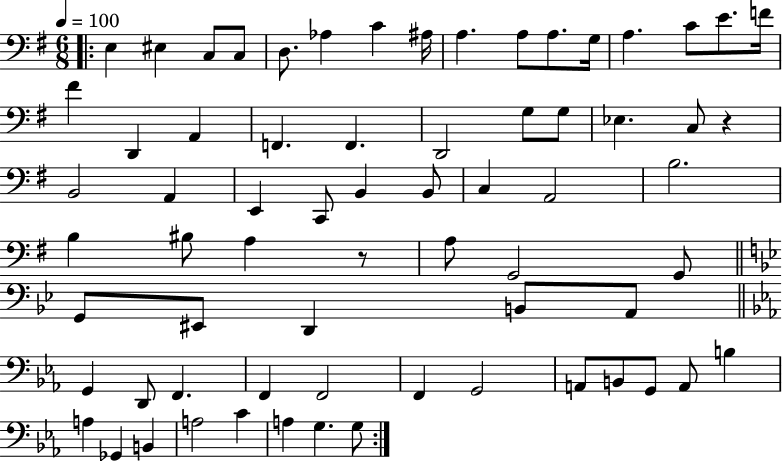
E3/q E#3/q C3/e C3/e D3/e. Ab3/q C4/q A#3/s A3/q. A3/e A3/e. G3/s A3/q. C4/e E4/e. F4/s F#4/q D2/q A2/q F2/q. F2/q. D2/h G3/e G3/e Eb3/q. C3/e R/q B2/h A2/q E2/q C2/e B2/q B2/e C3/q A2/h B3/h. B3/q B#3/e A3/q R/e A3/e G2/h G2/e G2/e E#2/e D2/q B2/e A2/e G2/q D2/e F2/q. F2/q F2/h F2/q G2/h A2/e B2/e G2/e A2/e B3/q A3/q Gb2/q B2/q A3/h C4/q A3/q G3/q. G3/e